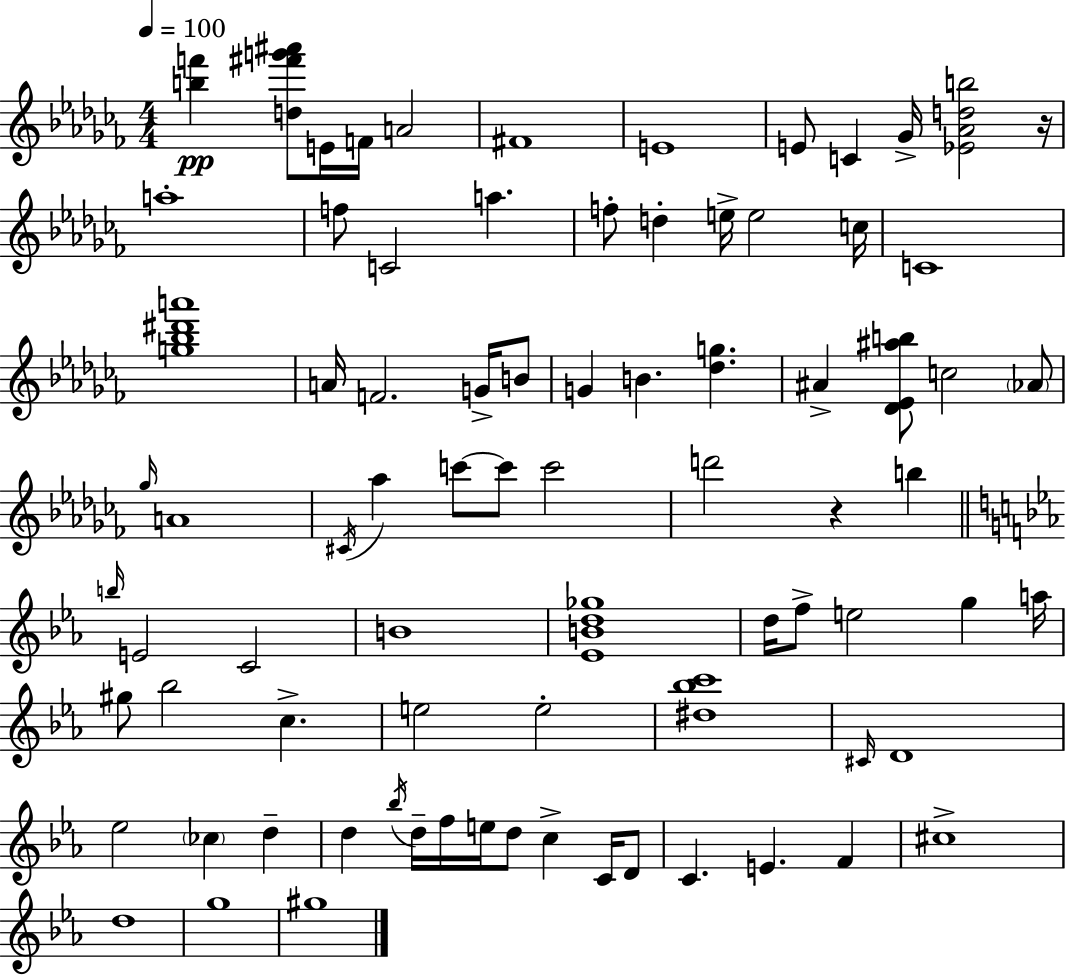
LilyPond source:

{
  \clef treble
  \numericTimeSignature
  \time 4/4
  \key aes \minor
  \tempo 4 = 100
  <b'' f'''>4\pp <d'' fis''' g''' ais'''>8 e'16 f'16 a'2 | fis'1 | e'1 | e'8 c'4 ges'16-> <ees' aes' d'' b''>2 r16 | \break a''1-. | f''8 c'2 a''4. | f''8-. d''4-. e''16-> e''2 c''16 | c'1 | \break <g'' bes'' dis''' a'''>1 | a'16 f'2. g'16-> b'8 | g'4 b'4. <des'' g''>4. | ais'4-> <des' ees' ais'' b''>8 c''2 \parenthesize aes'8 | \break \grace { ges''16 } a'1 | \acciaccatura { cis'16 } aes''4 c'''8~ c'''8 c'''2 | d'''2 r4 b''4 | \bar "||" \break \key c \minor \grace { b''16 } e'2 c'2 | b'1 | <ees' b' d'' ges''>1 | d''16 f''8-> e''2 g''4 a''16 | \break gis''8 bes''2 c''4.-> | e''2 e''2-. | <dis'' bes'' c'''>1 | \grace { cis'16 } d'1 | \break ees''2 \parenthesize ces''4 d''4-- | d''4 \acciaccatura { bes''16 } d''16-- f''16 e''16 d''8 c''4-> c'16 d'8 | c'4. e'4. f'4 | cis''1-> | \break d''1 | g''1 | gis''1 | \bar "|."
}